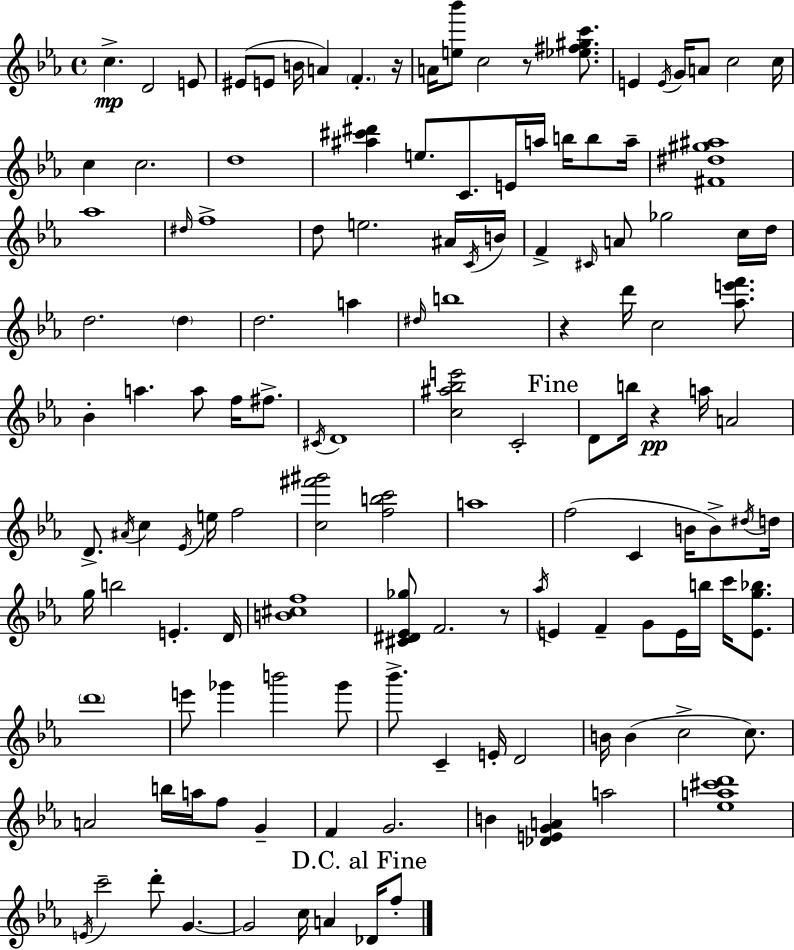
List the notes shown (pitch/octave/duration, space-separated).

C5/q. D4/h E4/e E#4/e E4/e B4/s A4/q F4/q. R/s A4/s [E5,Bb6]/e C5/h R/e [Eb5,F#5,G#5,C6]/e. E4/q {E4/s} G4/s A4/e C5/h C5/s C5/q C5/h. D5/w [A#5,C#6,D#6]/q E5/e. C4/e. E4/s A5/s B5/s B5/e A5/s [F#4,D#5,G#5,A#5]/w Ab5/w {D#5/s} F5/w D5/e E5/h. A#4/s {C4/s} B4/s F4/q {C#4/s} A4/e Gb5/h C5/s D5/s D5/h. D5/q D5/h. A5/q {D#5/s} B5/w R/q D6/s C5/h [Ab5,E6,F6]/e. Bb4/q A5/q. A5/e F5/s F#5/e. {C#4/s} D4/w [C5,A#5,Bb5,E6]/h C4/h D4/e B5/s R/q A5/s A4/h D4/e. {A#4/s} C5/q {Eb4/s} E5/s F5/h [C5,F#6,G#6]/h [F5,B5,C6]/h A5/w F5/h C4/q B4/s B4/e {D#5/s} D5/s G5/s B5/h E4/q. D4/s [B4,C#5,F5]/w [C#4,D#4,Eb4,Gb5]/e F4/h. R/e {Ab5/s} E4/q F4/q G4/e E4/s B5/s C6/s [E4,G5,Bb5]/e. D6/w E6/e Gb6/q B6/h Gb6/e Bb6/e. C4/q E4/s D4/h B4/s B4/q C5/h C5/e. A4/h B5/s A5/s F5/e G4/q F4/q G4/h. B4/q [Db4,E4,G4,A4]/q A5/h [Eb5,A5,C#6,D6]/w {E4/s} C6/h D6/e G4/q. G4/h C5/s A4/q Db4/s F5/e